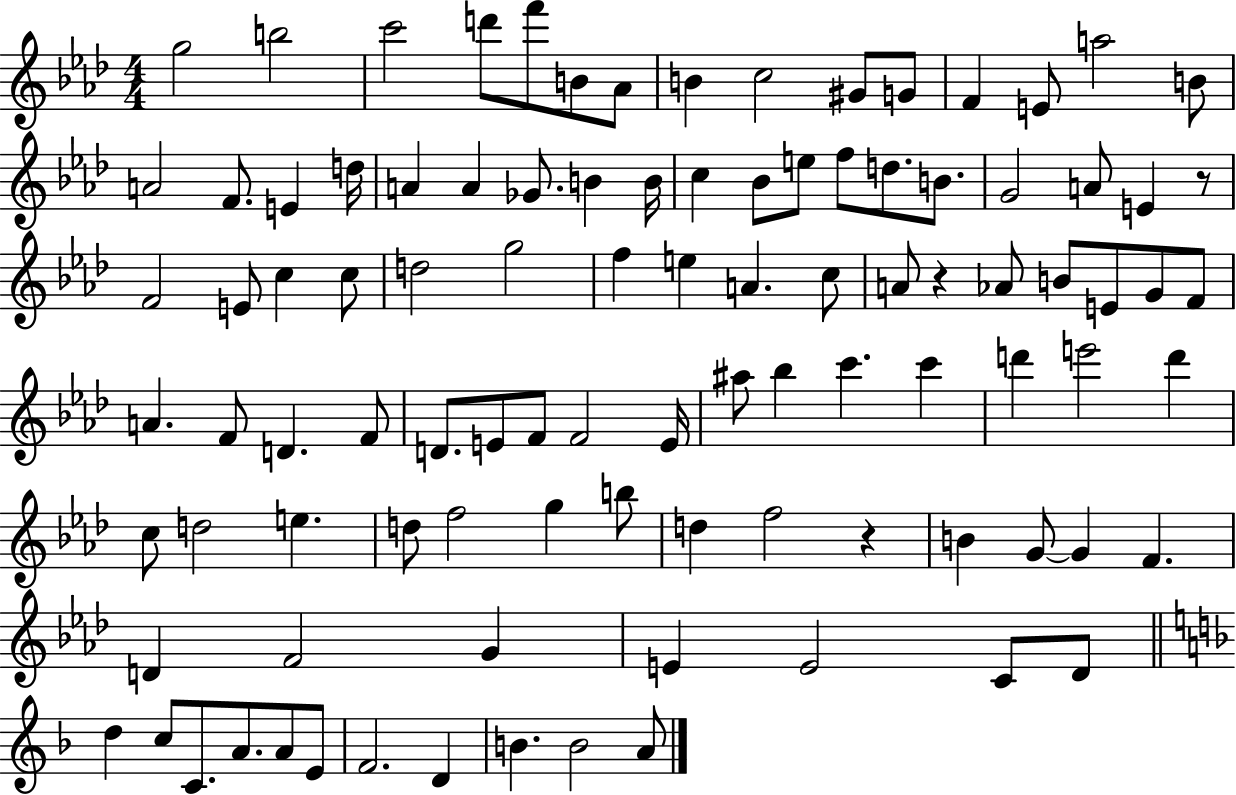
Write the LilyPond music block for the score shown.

{
  \clef treble
  \numericTimeSignature
  \time 4/4
  \key aes \major
  g''2 b''2 | c'''2 d'''8 f'''8 b'8 aes'8 | b'4 c''2 gis'8 g'8 | f'4 e'8 a''2 b'8 | \break a'2 f'8. e'4 d''16 | a'4 a'4 ges'8. b'4 b'16 | c''4 bes'8 e''8 f''8 d''8. b'8. | g'2 a'8 e'4 r8 | \break f'2 e'8 c''4 c''8 | d''2 g''2 | f''4 e''4 a'4. c''8 | a'8 r4 aes'8 b'8 e'8 g'8 f'8 | \break a'4. f'8 d'4. f'8 | d'8. e'8 f'8 f'2 e'16 | ais''8 bes''4 c'''4. c'''4 | d'''4 e'''2 d'''4 | \break c''8 d''2 e''4. | d''8 f''2 g''4 b''8 | d''4 f''2 r4 | b'4 g'8~ g'4 f'4. | \break d'4 f'2 g'4 | e'4 e'2 c'8 des'8 | \bar "||" \break \key f \major d''4 c''8 c'8. a'8. a'8 e'8 | f'2. d'4 | b'4. b'2 a'8 | \bar "|."
}